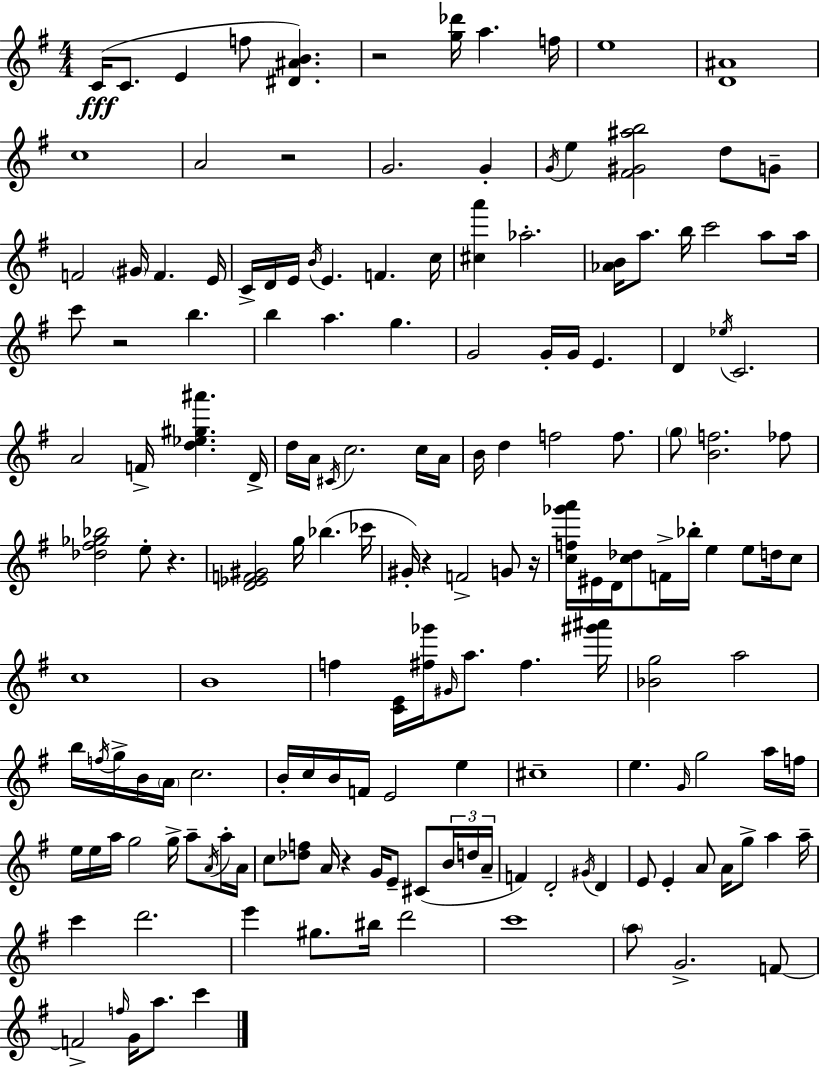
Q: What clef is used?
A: treble